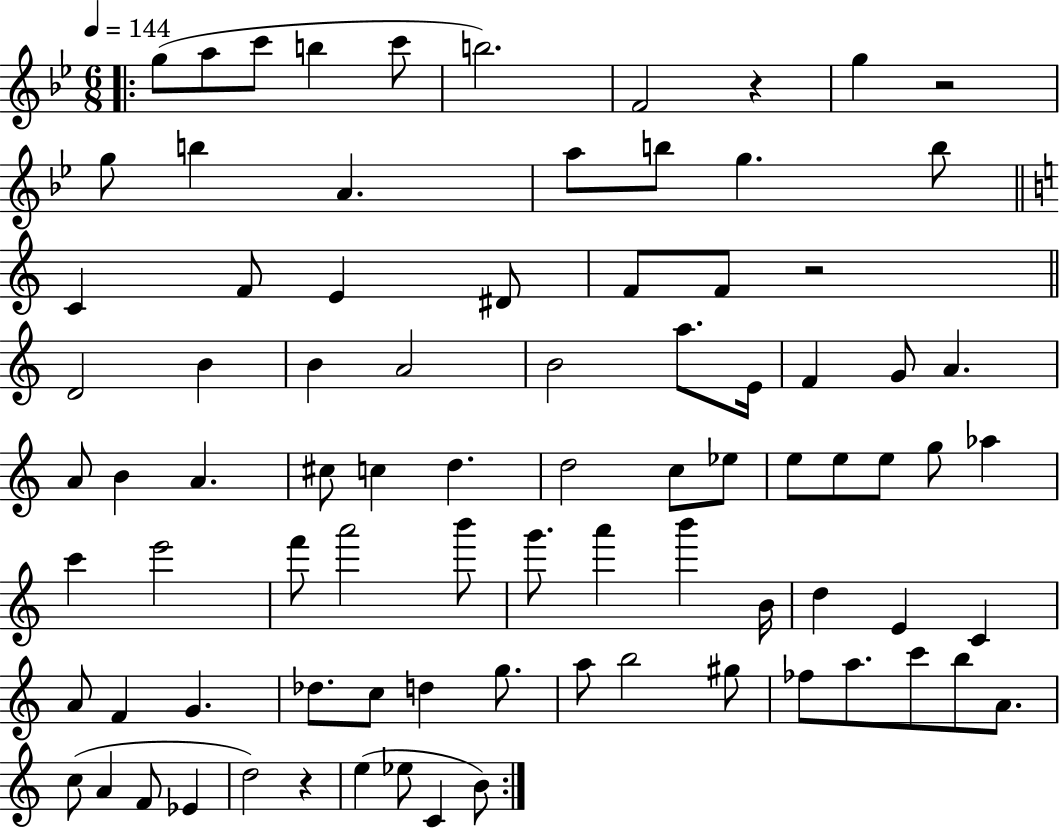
G5/e A5/e C6/e B5/q C6/e B5/h. F4/h R/q G5/q R/h G5/e B5/q A4/q. A5/e B5/e G5/q. B5/e C4/q F4/e E4/q D#4/e F4/e F4/e R/h D4/h B4/q B4/q A4/h B4/h A5/e. E4/s F4/q G4/e A4/q. A4/e B4/q A4/q. C#5/e C5/q D5/q. D5/h C5/e Eb5/e E5/e E5/e E5/e G5/e Ab5/q C6/q E6/h F6/e A6/h B6/e G6/e. A6/q B6/q B4/s D5/q E4/q C4/q A4/e F4/q G4/q. Db5/e. C5/e D5/q G5/e. A5/e B5/h G#5/e Fb5/e A5/e. C6/e B5/e A4/e. C5/e A4/q F4/e Eb4/q D5/h R/q E5/q Eb5/e C4/q B4/e